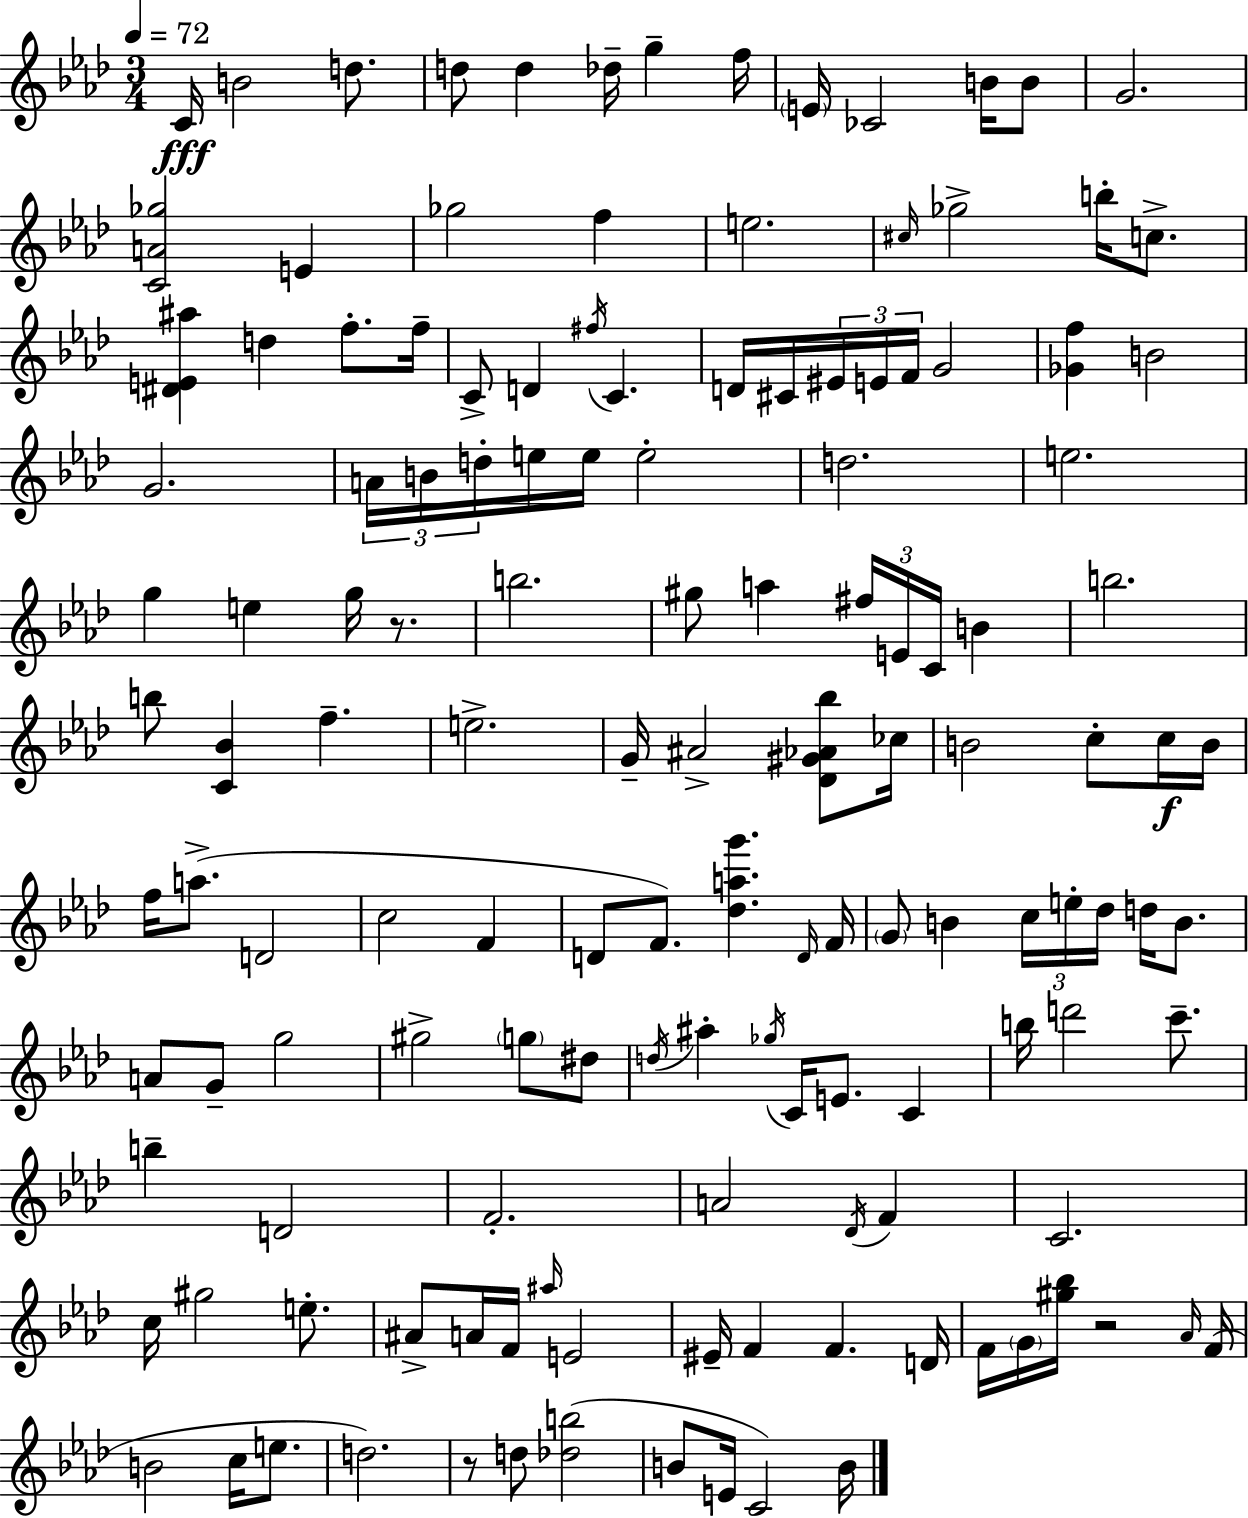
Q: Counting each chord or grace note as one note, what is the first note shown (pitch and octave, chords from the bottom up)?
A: C4